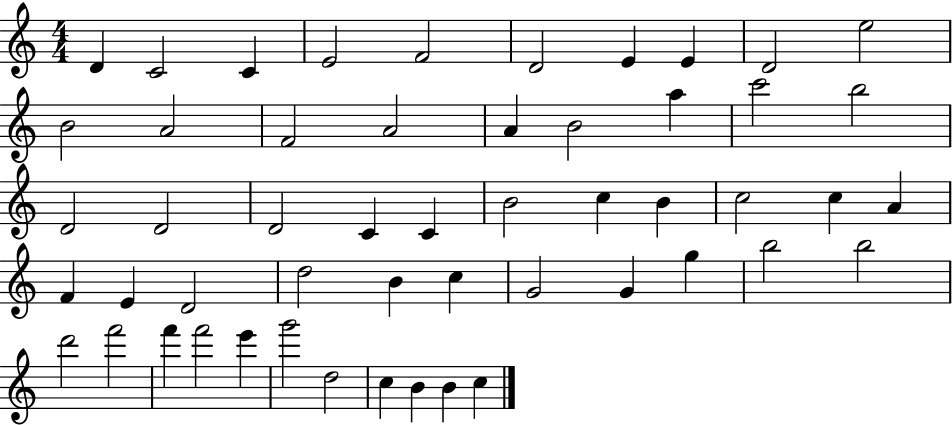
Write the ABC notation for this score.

X:1
T:
M:4/4
L:1/8
K:C
D2 C4 C2 | E4 F4 | D4 E2 E2 | D4 e4 |
B4 A4 | F4 A4 | A2 B4 a2 | c'4 b4 |
D4 D4 | D4 C2 C2 | B4 c2 B2 | c4 c2 A2 |
F2 E2 D4 | d4 B2 c2 | G4 G2 g2 | b4 b4 |
d'4 f'4 | f'2 f'4 e'2 | g'4 d4 | c2 B2 B2 c2 |]